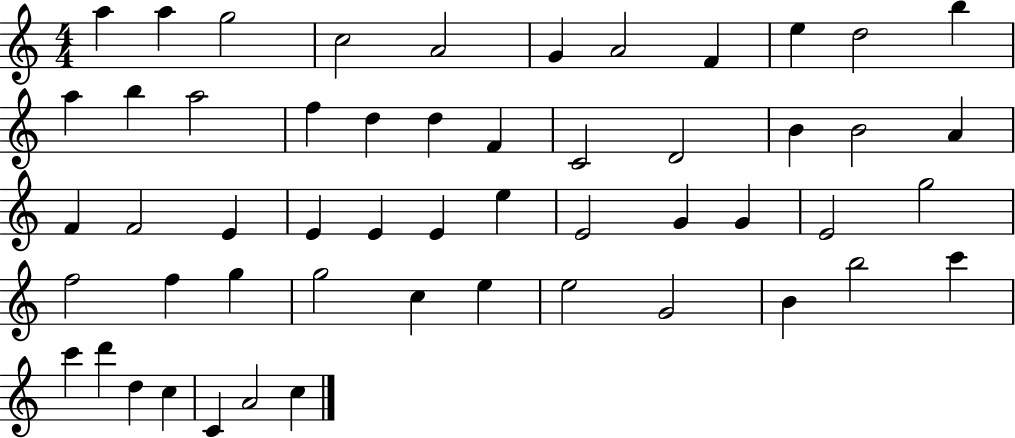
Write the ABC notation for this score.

X:1
T:
M:4/4
L:1/8
K:C
a2 a2 g4 | c4 A4 | G2 A4 F2 | e2 d4 b2 |
a2 b2 a4 | f2 d2 d2 F2 | C4 D4 | B2 B4 A2 |
F2 F4 E2 | E2 E2 E2 e2 | E4 G2 G2 | E4 g4 |
f4 f2 g2 | g4 c2 e2 | e4 G4 | B2 b4 c'2 |
c'2 d'2 d2 c2 | C2 A4 c2 |]